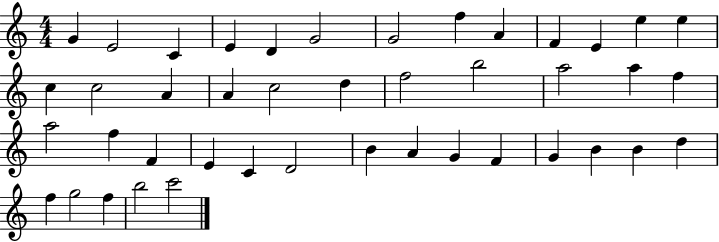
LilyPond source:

{
  \clef treble
  \numericTimeSignature
  \time 4/4
  \key c \major
  g'4 e'2 c'4 | e'4 d'4 g'2 | g'2 f''4 a'4 | f'4 e'4 e''4 e''4 | \break c''4 c''2 a'4 | a'4 c''2 d''4 | f''2 b''2 | a''2 a''4 f''4 | \break a''2 f''4 f'4 | e'4 c'4 d'2 | b'4 a'4 g'4 f'4 | g'4 b'4 b'4 d''4 | \break f''4 g''2 f''4 | b''2 c'''2 | \bar "|."
}